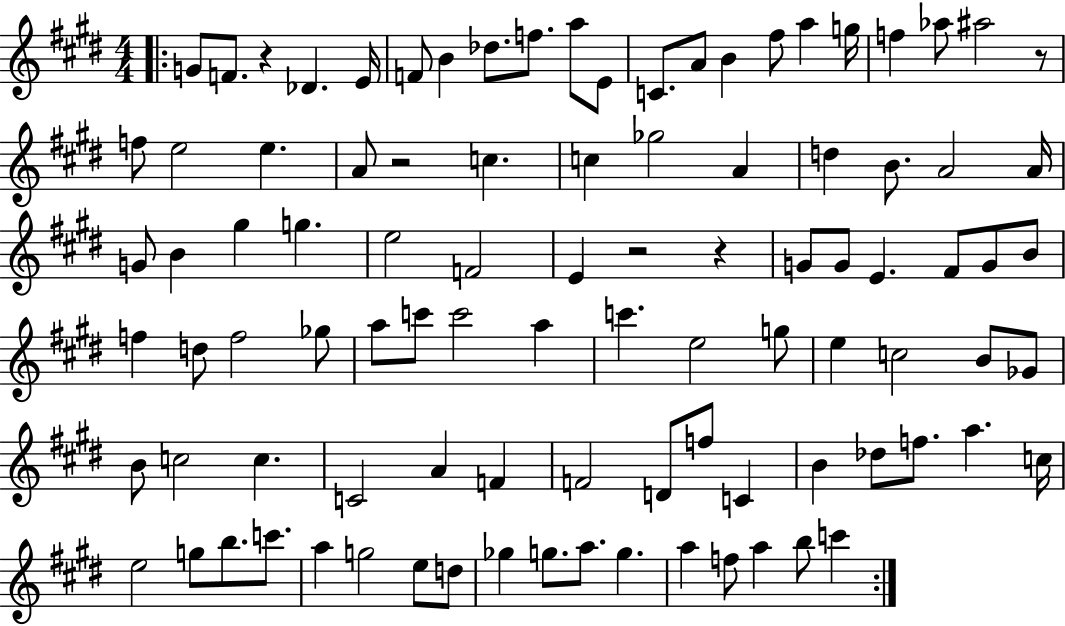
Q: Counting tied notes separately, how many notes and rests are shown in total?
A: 96